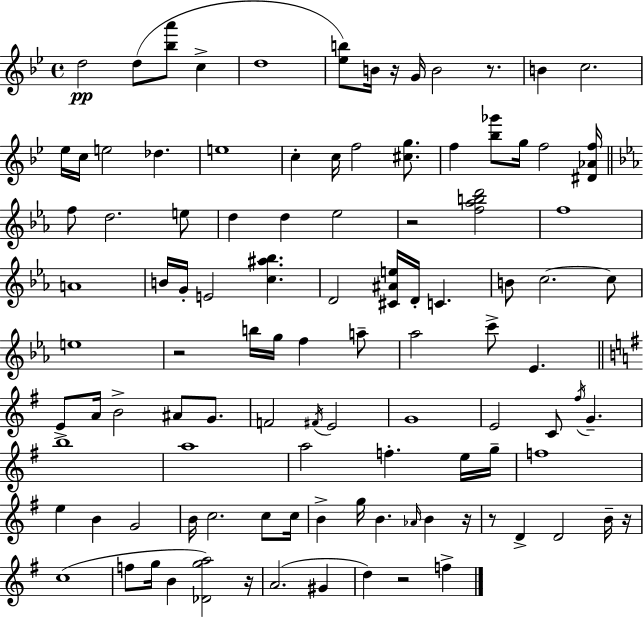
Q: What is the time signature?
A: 4/4